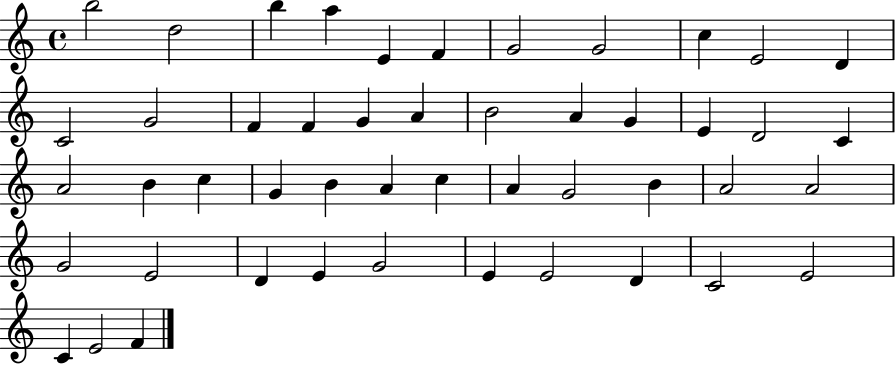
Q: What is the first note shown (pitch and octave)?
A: B5